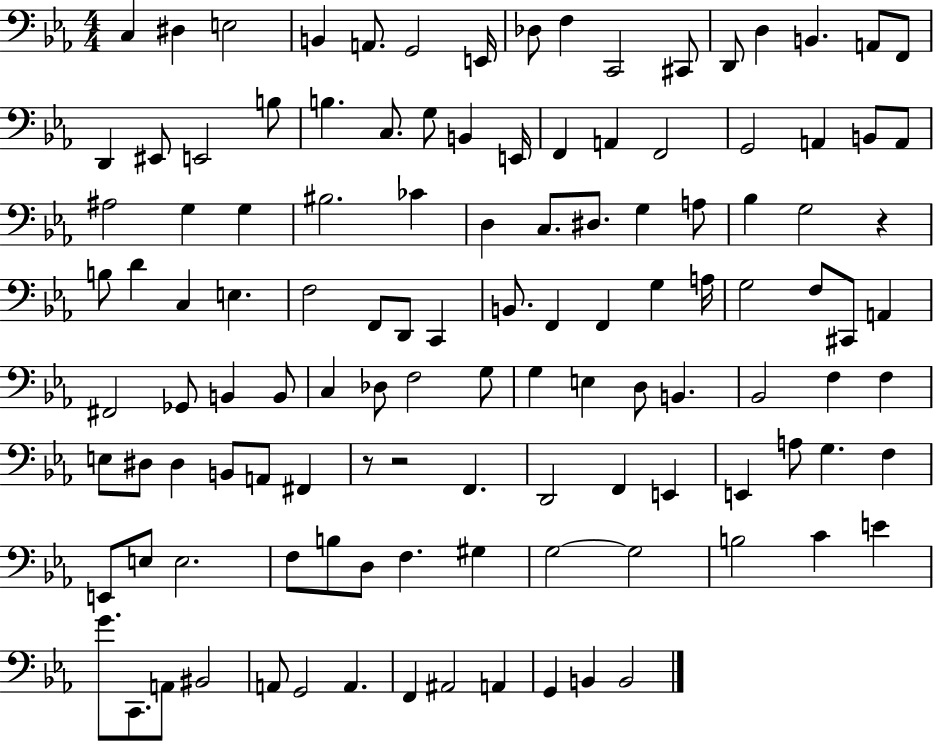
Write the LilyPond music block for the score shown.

{
  \clef bass
  \numericTimeSignature
  \time 4/4
  \key ees \major
  c4 dis4 e2 | b,4 a,8. g,2 e,16 | des8 f4 c,2 cis,8 | d,8 d4 b,4. a,8 f,8 | \break d,4 eis,8 e,2 b8 | b4. c8. g8 b,4 e,16 | f,4 a,4 f,2 | g,2 a,4 b,8 a,8 | \break ais2 g4 g4 | bis2. ces'4 | d4 c8. dis8. g4 a8 | bes4 g2 r4 | \break b8 d'4 c4 e4. | f2 f,8 d,8 c,4 | b,8. f,4 f,4 g4 a16 | g2 f8 cis,8 a,4 | \break fis,2 ges,8 b,4 b,8 | c4 des8 f2 g8 | g4 e4 d8 b,4. | bes,2 f4 f4 | \break e8 dis8 dis4 b,8 a,8 fis,4 | r8 r2 f,4. | d,2 f,4 e,4 | e,4 a8 g4. f4 | \break e,8 e8 e2. | f8 b8 d8 f4. gis4 | g2~ g2 | b2 c'4 e'4 | \break g'8. c,8. a,8 bis,2 | a,8 g,2 a,4. | f,4 ais,2 a,4 | g,4 b,4 b,2 | \break \bar "|."
}